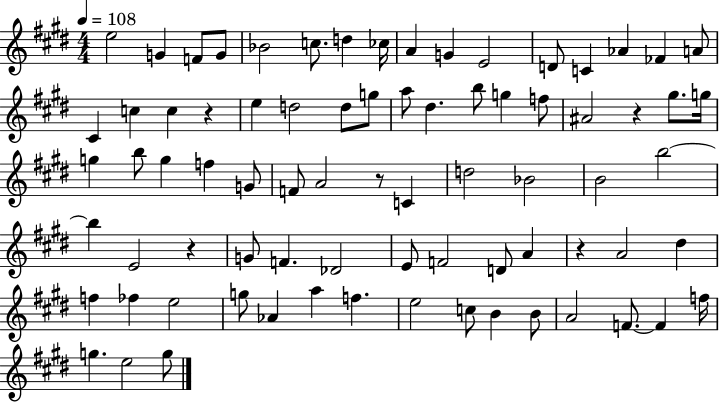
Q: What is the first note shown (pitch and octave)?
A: E5